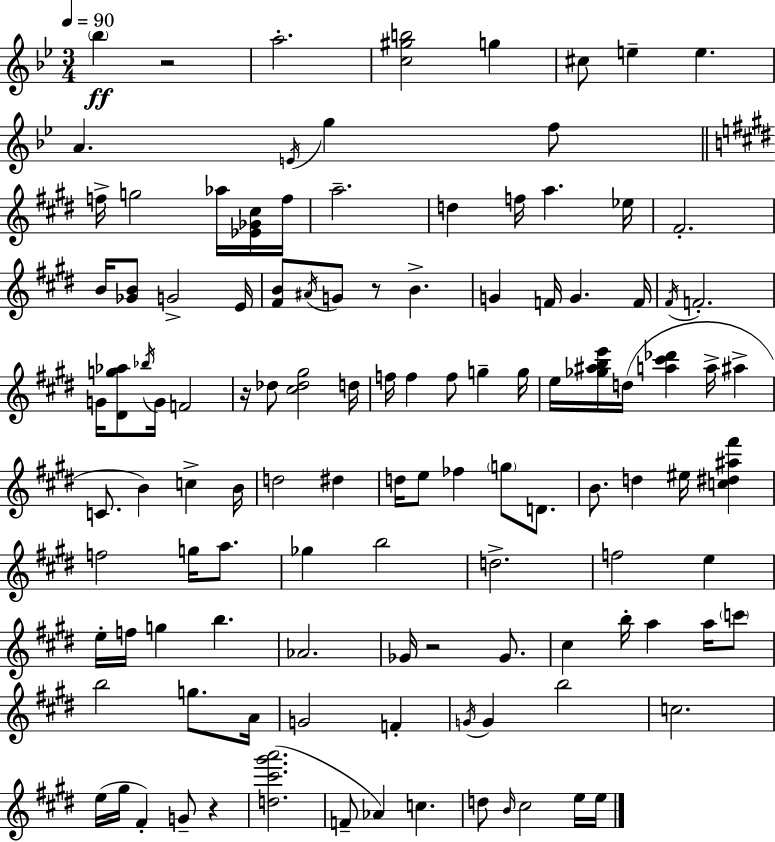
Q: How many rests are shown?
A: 5